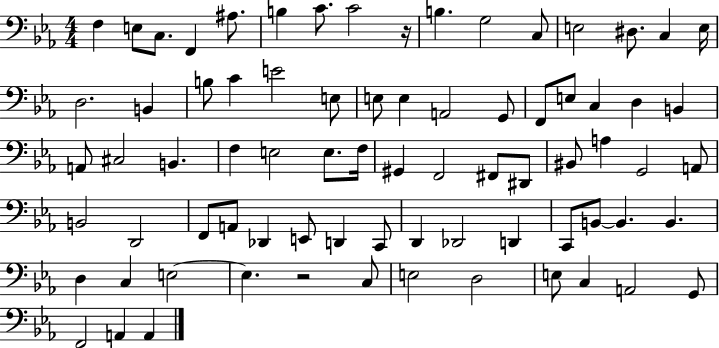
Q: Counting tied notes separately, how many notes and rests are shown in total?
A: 76